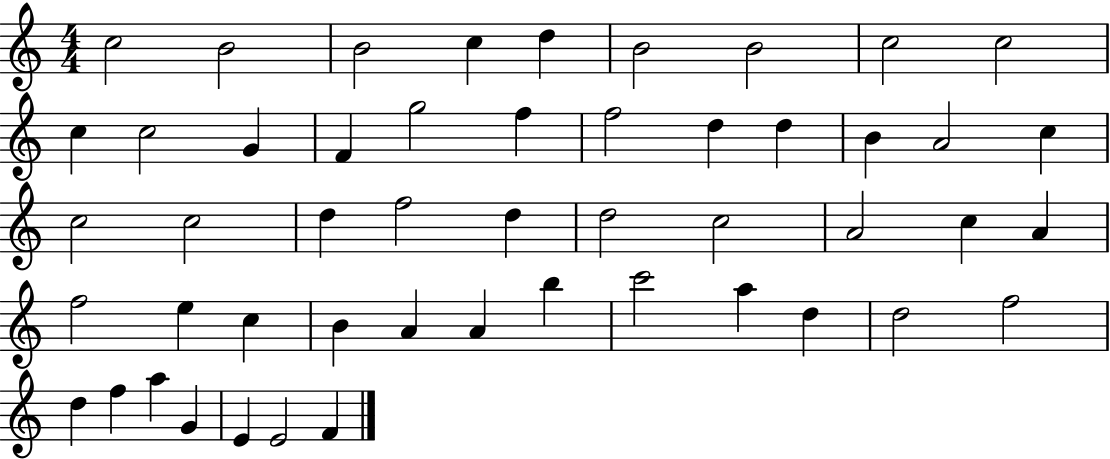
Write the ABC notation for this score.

X:1
T:
M:4/4
L:1/8
K:C
c4 B4 | B4 c2 d2 | B4 B4 | c4 c4 |
c2 c4 G2 | F2 g4 f2 | f4 d2 d2 | B2 A4 c2 |
c4 c4 | d2 f4 d2 | d4 c4 | A4 c2 A2 |
f4 e2 c2 | B2 A2 A2 b2 | c'4 a2 d2 | d4 f4 |
d2 f2 a2 G2 | E2 E4 F2 |]